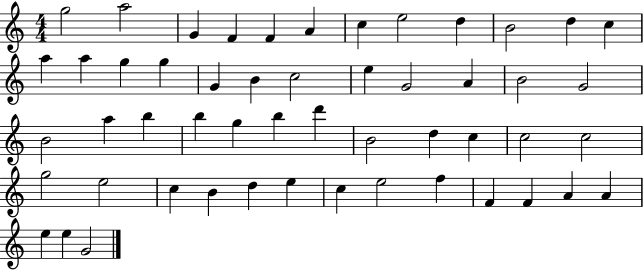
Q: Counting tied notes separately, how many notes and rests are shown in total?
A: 52